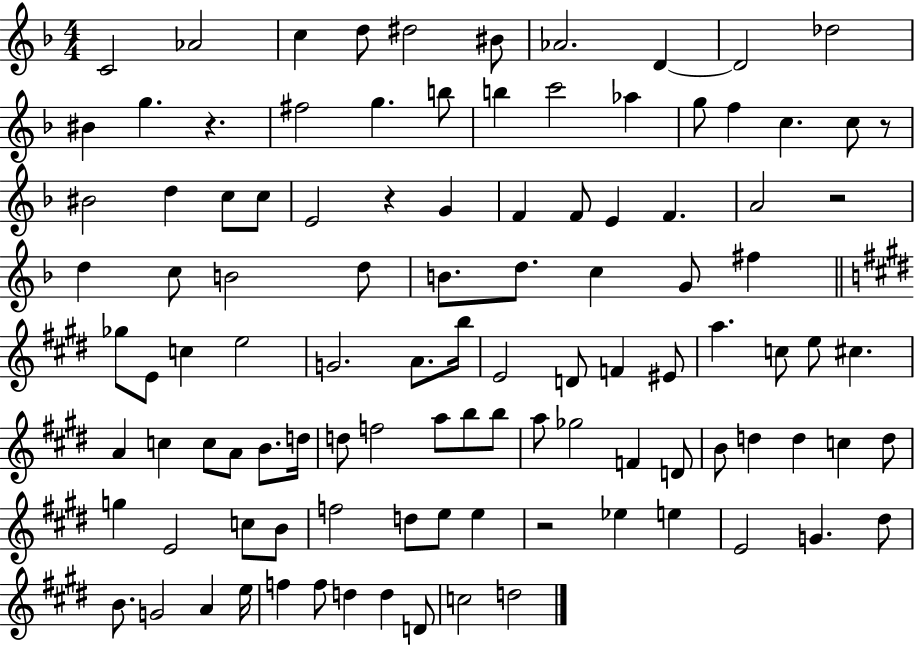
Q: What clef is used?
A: treble